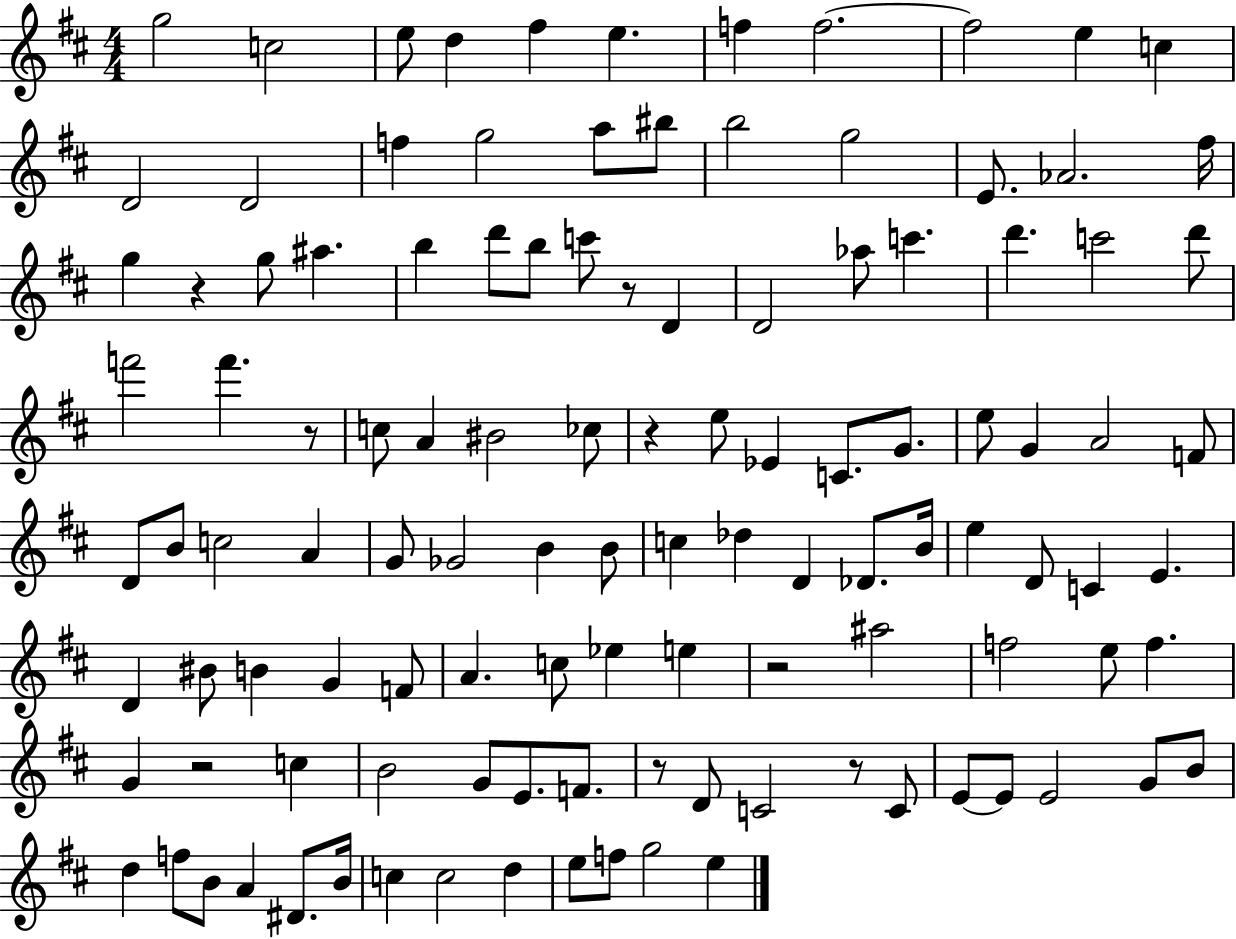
G5/h C5/h E5/e D5/q F#5/q E5/q. F5/q F5/h. F5/h E5/q C5/q D4/h D4/h F5/q G5/h A5/e B#5/e B5/h G5/h E4/e. Ab4/h. F#5/s G5/q R/q G5/e A#5/q. B5/q D6/e B5/e C6/e R/e D4/q D4/h Ab5/e C6/q. D6/q. C6/h D6/e F6/h F6/q. R/e C5/e A4/q B#4/h Cb5/e R/q E5/e Eb4/q C4/e. G4/e. E5/e G4/q A4/h F4/e D4/e B4/e C5/h A4/q G4/e Gb4/h B4/q B4/e C5/q Db5/q D4/q Db4/e. B4/s E5/q D4/e C4/q E4/q. D4/q B#4/e B4/q G4/q F4/e A4/q. C5/e Eb5/q E5/q R/h A#5/h F5/h E5/e F5/q. G4/q R/h C5/q B4/h G4/e E4/e. F4/e. R/e D4/e C4/h R/e C4/e E4/e E4/e E4/h G4/e B4/e D5/q F5/e B4/e A4/q D#4/e. B4/s C5/q C5/h D5/q E5/e F5/e G5/h E5/q